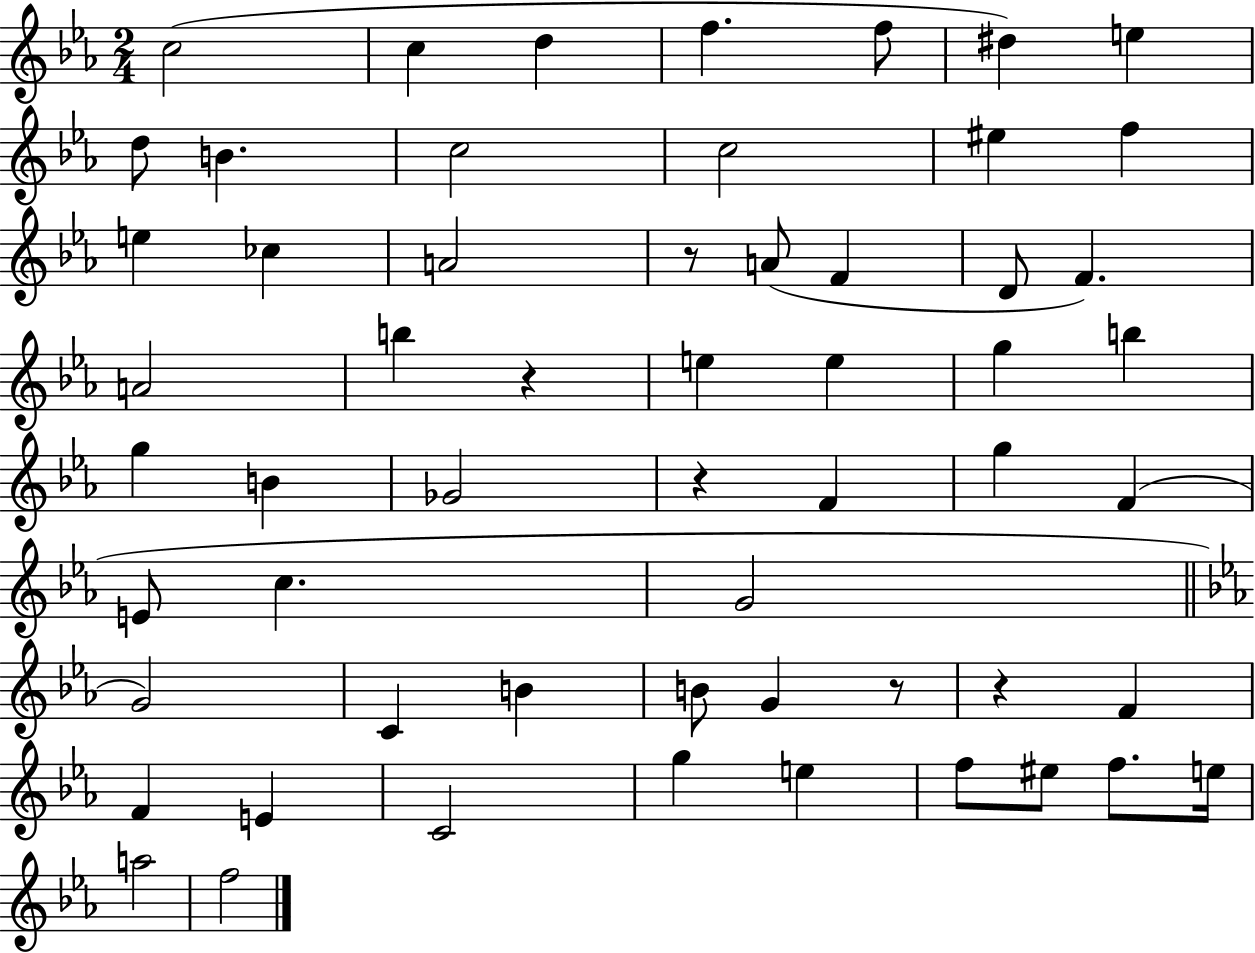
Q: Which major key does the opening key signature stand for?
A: Eb major